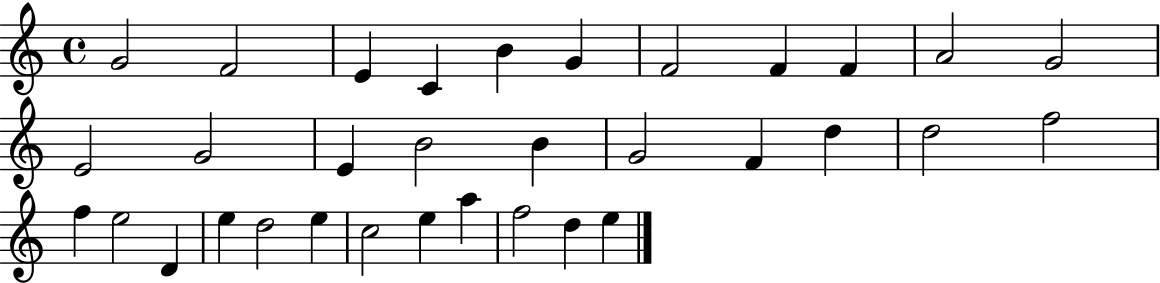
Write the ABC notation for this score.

X:1
T:
M:C
L:1/8
K:C
G4 F4 | E2 C2 B2 G2 | F4 F2 F2 | A4 G4 |
E4 G4 | E2 B4 B2 | G4 F2 d2 | d4 f4 |
f2 e4 D2 | e2 d4 e2 | c4 e2 a2 | f4 d2 e2 |]